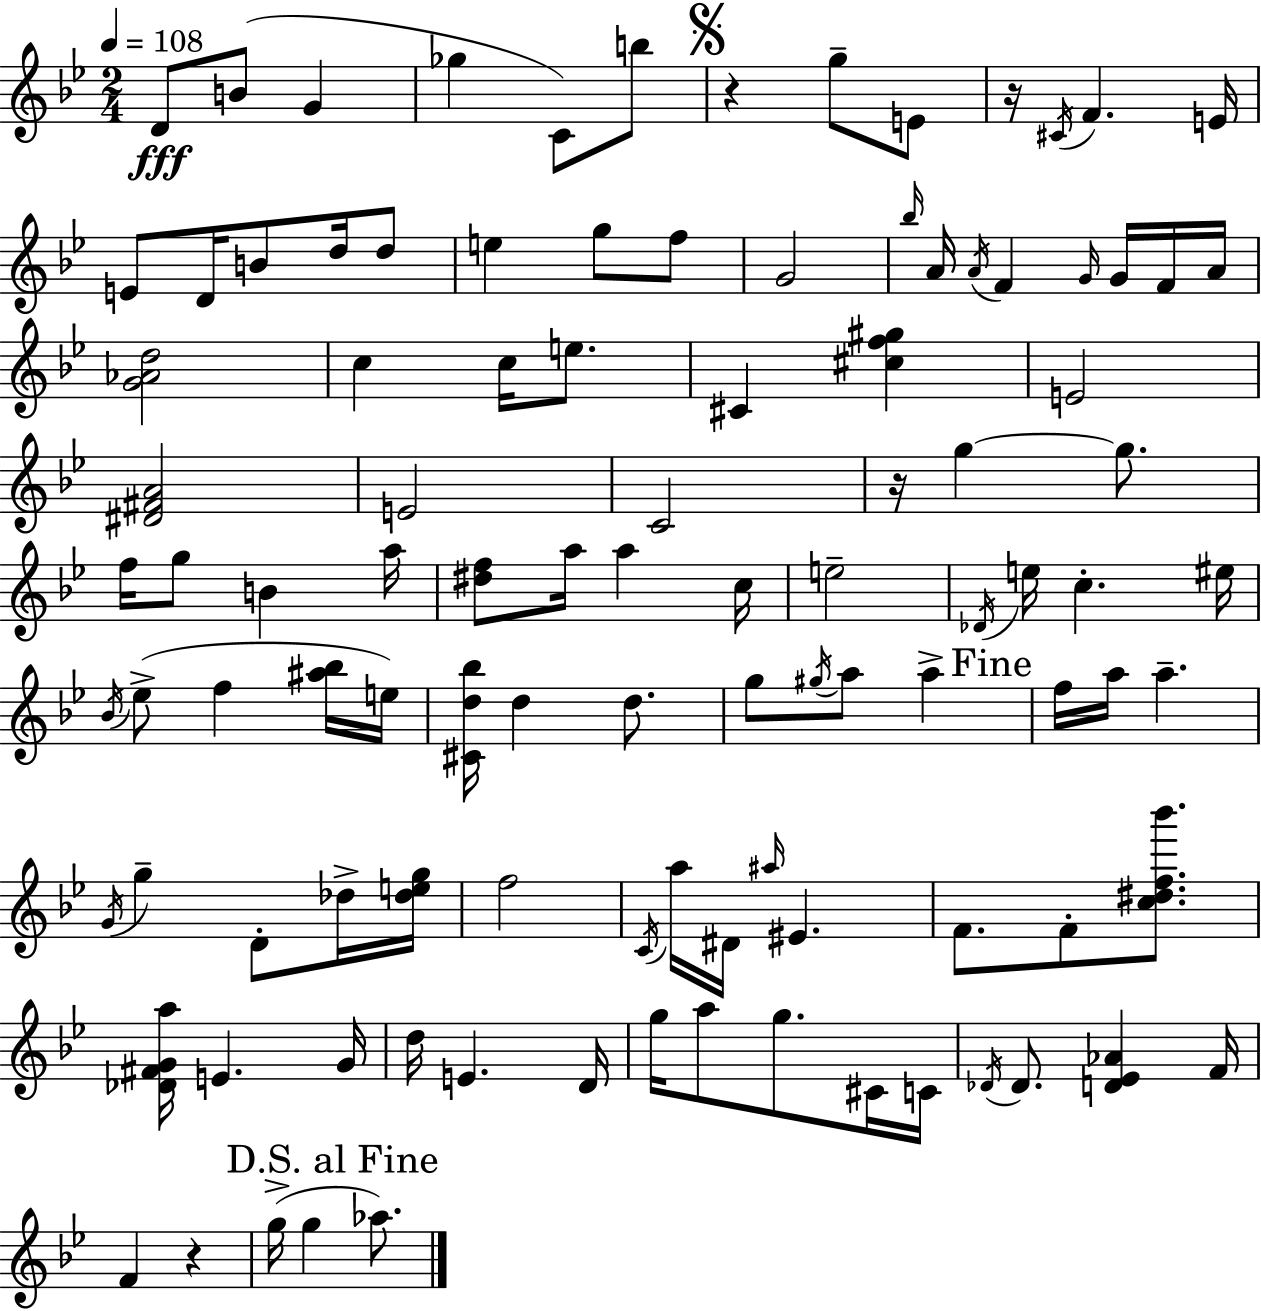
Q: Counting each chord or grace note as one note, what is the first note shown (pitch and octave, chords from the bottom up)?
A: D4